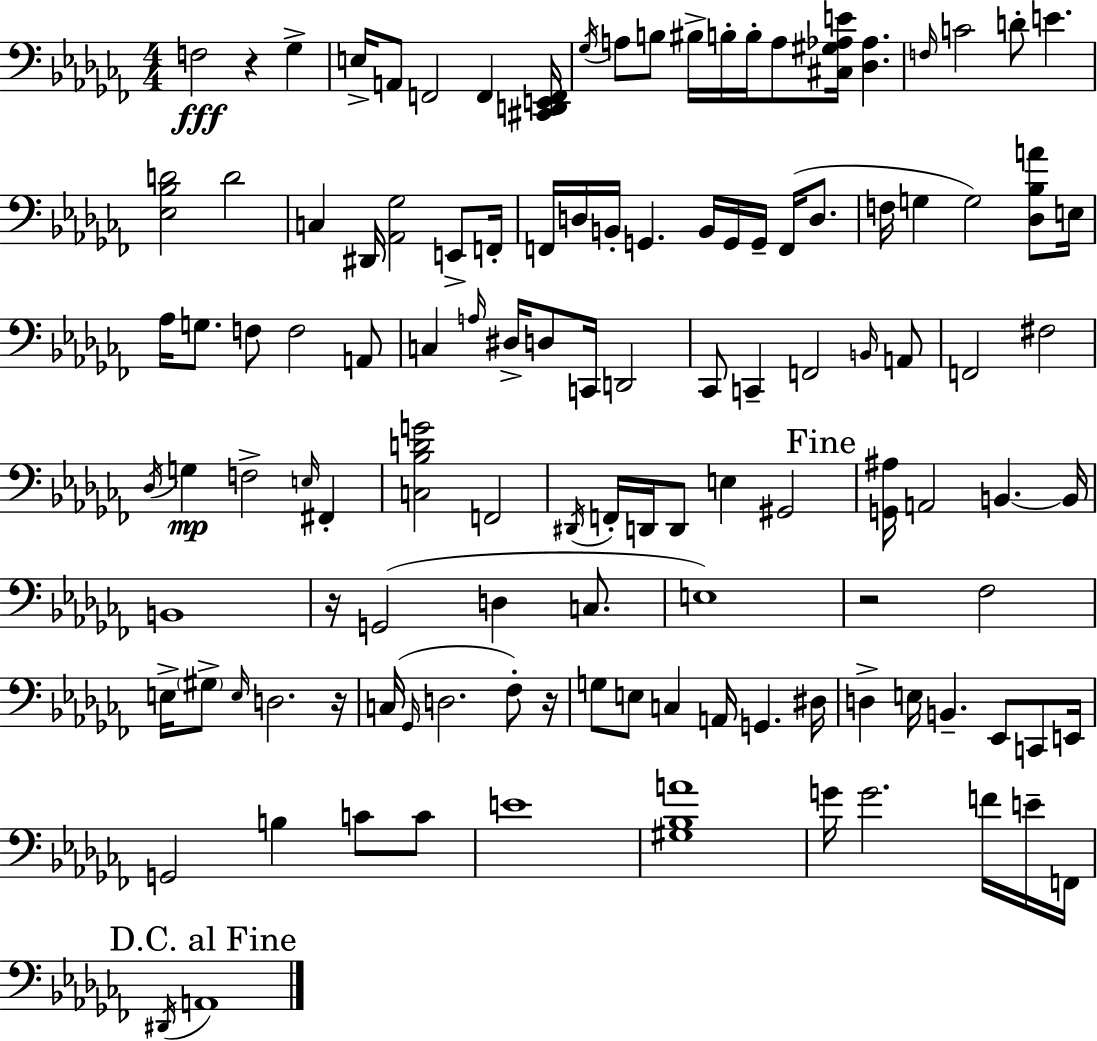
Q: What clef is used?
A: bass